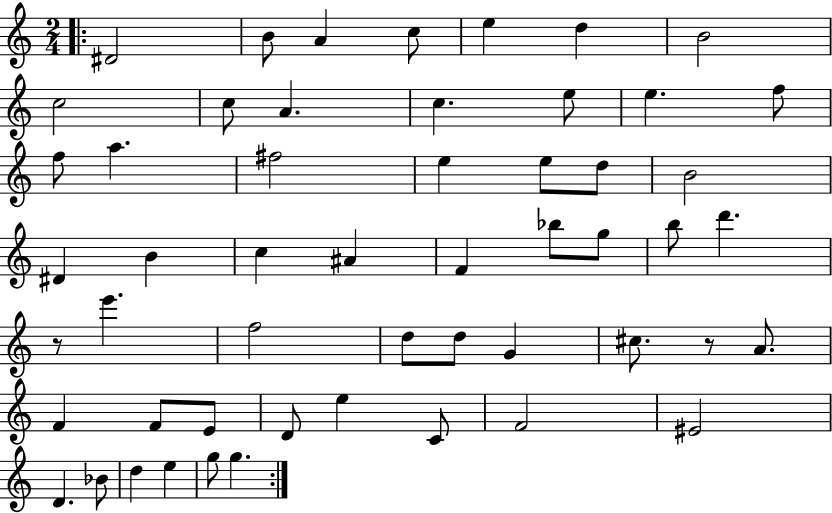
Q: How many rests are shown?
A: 2